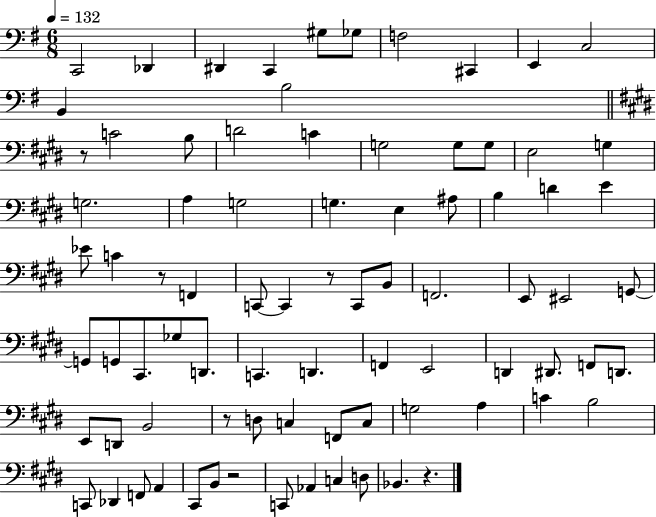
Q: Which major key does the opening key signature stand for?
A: G major